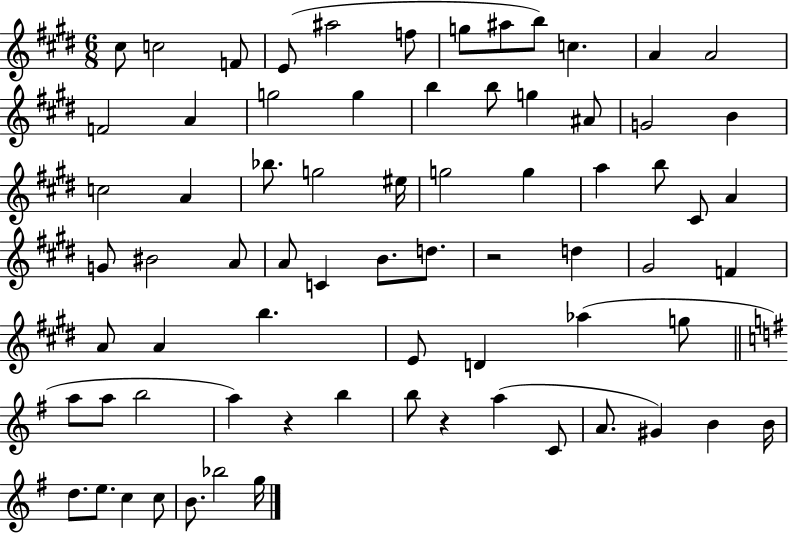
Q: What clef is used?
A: treble